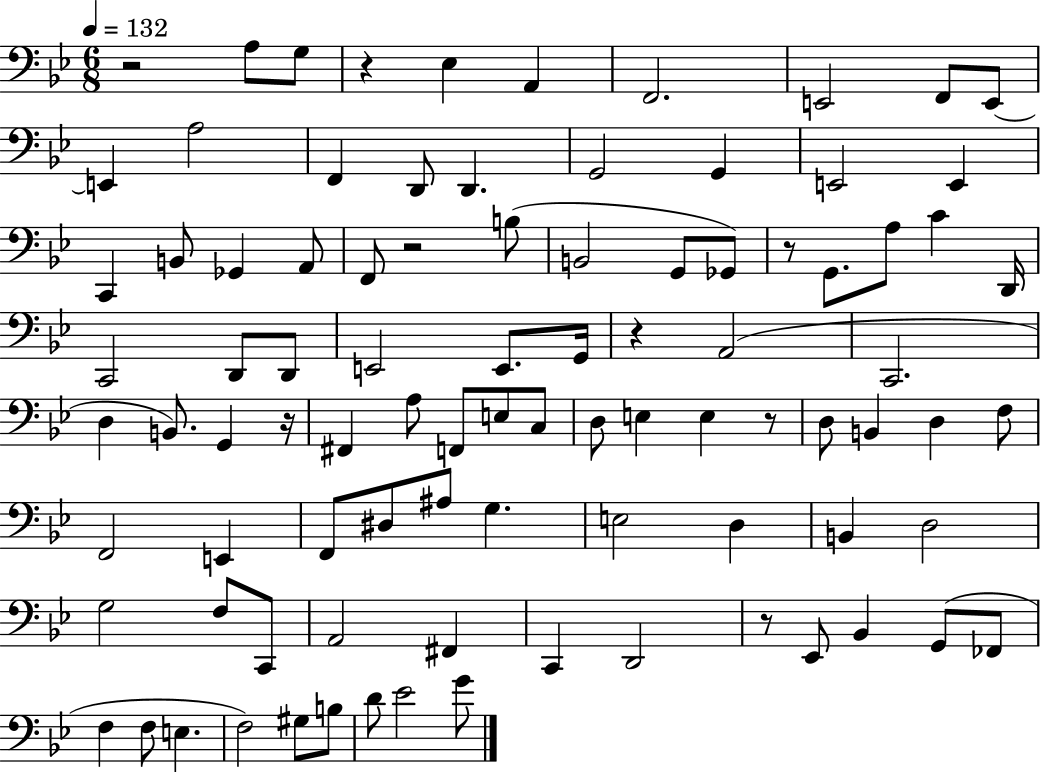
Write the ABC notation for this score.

X:1
T:
M:6/8
L:1/8
Q:1/4=132
K:Bb clef=bass
z4 A, G, | z2 E,2 A,,2 | F,,6 | =E,,4 F,, =E,,- |
=E,,2 A,4 | F,,2 D,, D,,3 | G,,4 G,,2 | =E,,4 =E,,2 |
C,,2 =B,, _G,,2 A,, | F,, z4 (=B, | =B,,4 G,, _G,,) | z G,,3/2 A, C2 D,,/2 |
C,,4 D,, D,, | =E,,4 =E,,3/2 G,,/2 | z2 (A,,4 | C,,6 |
D,2 =B,,3/2) G,,2 z/2 | ^F,,2 A, =F,, =E, C, | D, =E,2 =E,2 z | D, =B,,2 D,2 F, |
F,,4 =E,,2 | F,, ^D, ^A, G,3 | =E,4 D,2 | =B,,2 D,4 |
G,4 F, C,, | A,,4 ^F,,2 | C,,2 D,,4 | z E,, B,,2 (G,, _F,, |
F,2 F, =E,3 | F,4) ^G, =B, | D E4 G |]